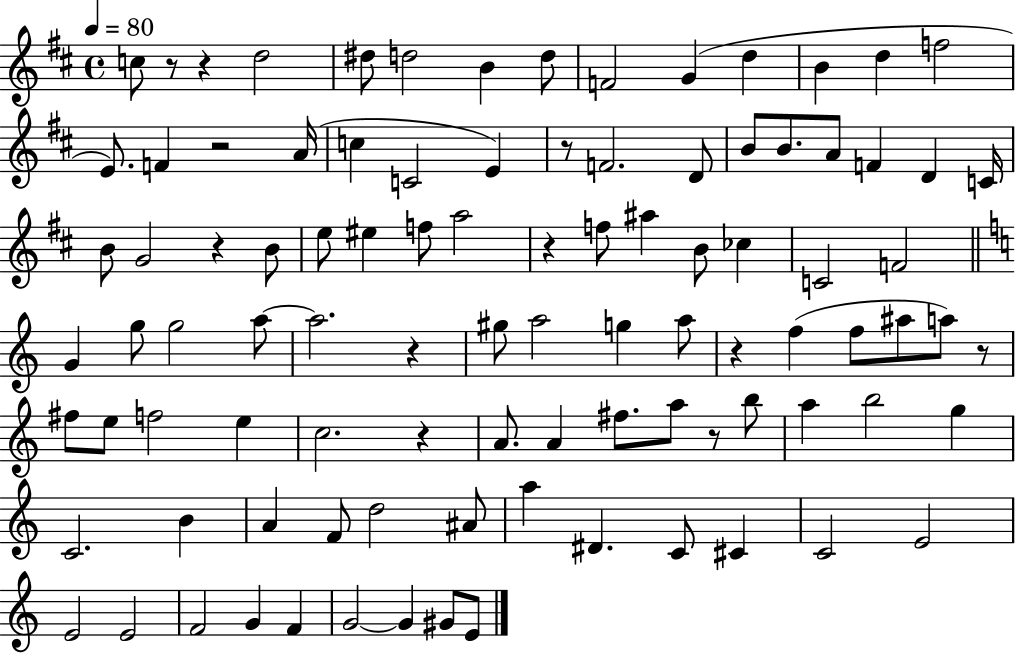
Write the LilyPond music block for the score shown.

{
  \clef treble
  \time 4/4
  \defaultTimeSignature
  \key d \major
  \tempo 4 = 80
  c''8 r8 r4 d''2 | dis''8 d''2 b'4 d''8 | f'2 g'4( d''4 | b'4 d''4 f''2 | \break e'8.) f'4 r2 a'16( | c''4 c'2 e'4) | r8 f'2. d'8 | b'8 b'8. a'8 f'4 d'4 c'16 | \break b'8 g'2 r4 b'8 | e''8 eis''4 f''8 a''2 | r4 f''8 ais''4 b'8 ces''4 | c'2 f'2 | \break \bar "||" \break \key c \major g'4 g''8 g''2 a''8~ | a''2. r4 | gis''8 a''2 g''4 a''8 | r4 f''4( f''8 ais''8 a''8) r8 | \break fis''8 e''8 f''2 e''4 | c''2. r4 | a'8. a'4 fis''8. a''8 r8 b''8 | a''4 b''2 g''4 | \break c'2. b'4 | a'4 f'8 d''2 ais'8 | a''4 dis'4. c'8 cis'4 | c'2 e'2 | \break e'2 e'2 | f'2 g'4 f'4 | g'2~ g'4 gis'8 e'8 | \bar "|."
}